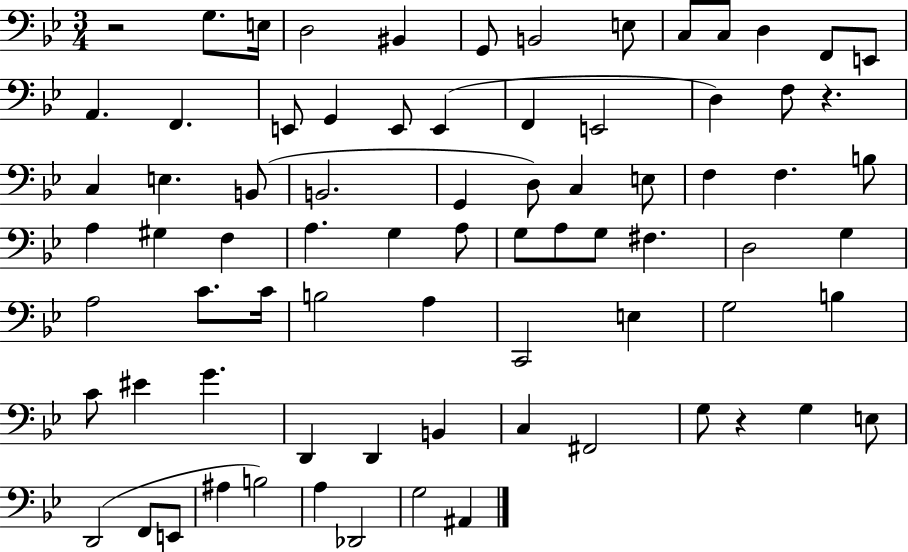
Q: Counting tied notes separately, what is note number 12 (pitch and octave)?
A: E2